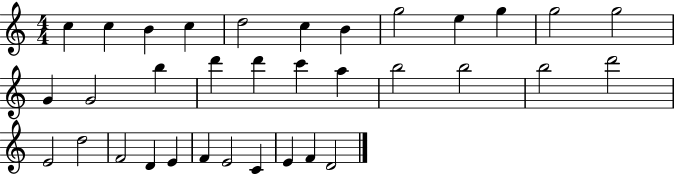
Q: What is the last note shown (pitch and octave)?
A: D4